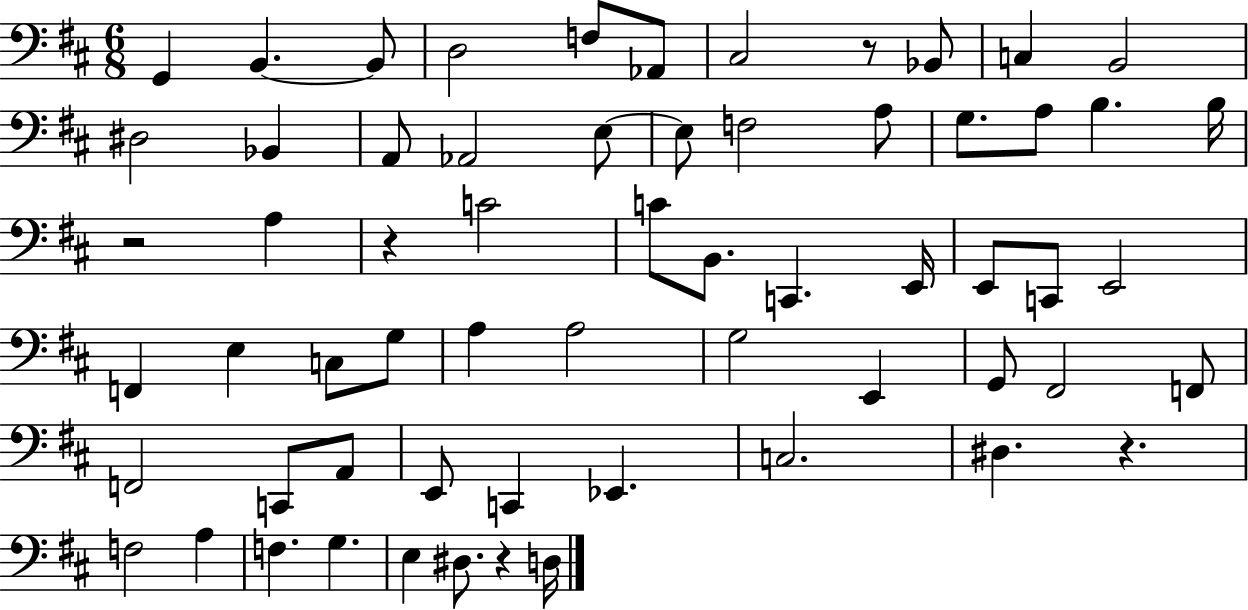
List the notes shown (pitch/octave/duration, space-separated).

G2/q B2/q. B2/e D3/h F3/e Ab2/e C#3/h R/e Bb2/e C3/q B2/h D#3/h Bb2/q A2/e Ab2/h E3/e E3/e F3/h A3/e G3/e. A3/e B3/q. B3/s R/h A3/q R/q C4/h C4/e B2/e. C2/q. E2/s E2/e C2/e E2/h F2/q E3/q C3/e G3/e A3/q A3/h G3/h E2/q G2/e F#2/h F2/e F2/h C2/e A2/e E2/e C2/q Eb2/q. C3/h. D#3/q. R/q. F3/h A3/q F3/q. G3/q. E3/q D#3/e. R/q D3/s